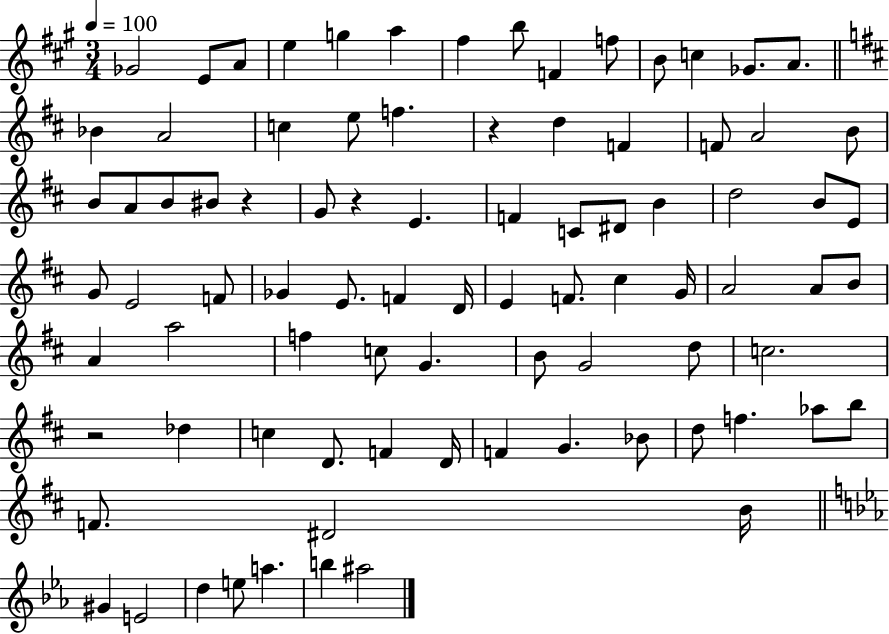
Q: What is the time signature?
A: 3/4